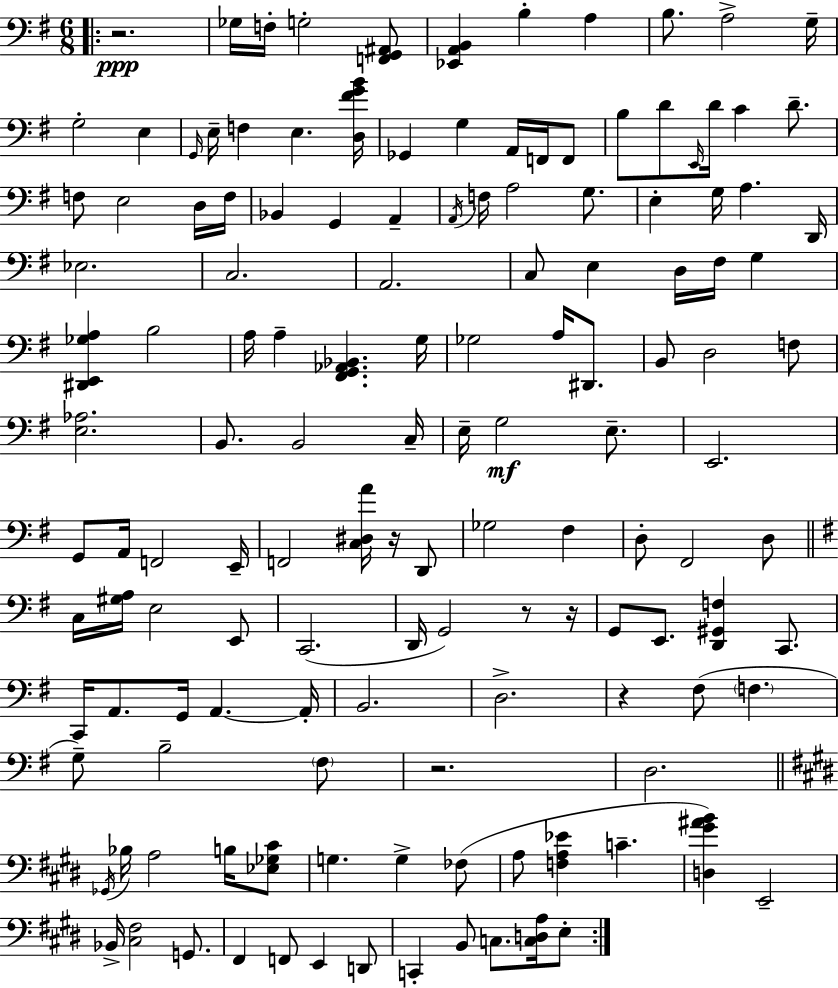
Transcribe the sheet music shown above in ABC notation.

X:1
T:
M:6/8
L:1/8
K:G clef=bass
|: !ppp!z6 | _G,/2 .=F,/2 .=G,4 [=F,,=G,,^A,,] | [_E,,A,,B,,]2 .B,2 A,2 | B,3/2 !accent!A,4 !tenuto!G,/2 |
.G,4 E,2 | {G,,/2} !tenuto!E,/2 =F,2 E,3 [D,^FGB]/2 | _G,,2 =G,2 A,,/2 =F,,/2 =F,, | B, D {E,,/2} D/2 C2 !tenuto!D3/2 |
=F, E,4 D,/2 =F,/2 | _B,,2 G,,2 !tenuto!A,,2 | {/A,,/2} =F,/2 A,4 G,3/2 | .E,2 G,/2 A,3 D,,/2 |
_E,6 | C,6 | A,,6 | C, E,2 D,/2 F,/2 G,2 |
[^D,,E,,_G,A,]2 B,4 | A,/2 !tenuto!A,2 [F,,G,,_A,,_B,,]3 G,/2 | _G,4 A,/2 ^D,,3/2 | B,, D,4 =F, |
[E,_A,]6 | B,,3/2 B,,4 !tenuto!C,/2 | !tenuto!E,/2 !mf!G,4 !tenuto!E,3/2 | E,,6 |
G,, A,,/2 =F,,4 !tenuto!E,,/2 | =F,,4 [C,^D,A]/2 z/2 =D,, | _G,4 F,2 | .D, F,,4 D, ||
K:Em clef=bass
C,/2 [^G,A,]/2 E,4 E,, | (C,,6 | D,,/2 G,,4) z z/2 | G,, E,,3/2 [D,,^G,,=F,]2 C,,3/2 |
C,,/2 A,,3/2 G,,/2 A,,3- .A,,/2 | B,,6 | !accent!D,6 | z2 (F, =F,3 |
!tenuto!G,) !tenuto!B,4 F, | z6 | D,6 ||
K:E clef=bass
{/_G,,/2} _B,/2 A,4 =B,/2 [_E,_G,C] | =G,3 !accent!=G,2 (_F, | A, [=F,A,_E]2 !tenuto!=C3 | [=D,G^AB]2) !tenuto!E,,4 |
!accent!_B,,/2 [C,F,]4 =G,,3/2 | F,,2 =F,, E,,2 =D,, | .=C,,2 B,, =C,3/2 [=C,=D,A,]/2 .E, :|